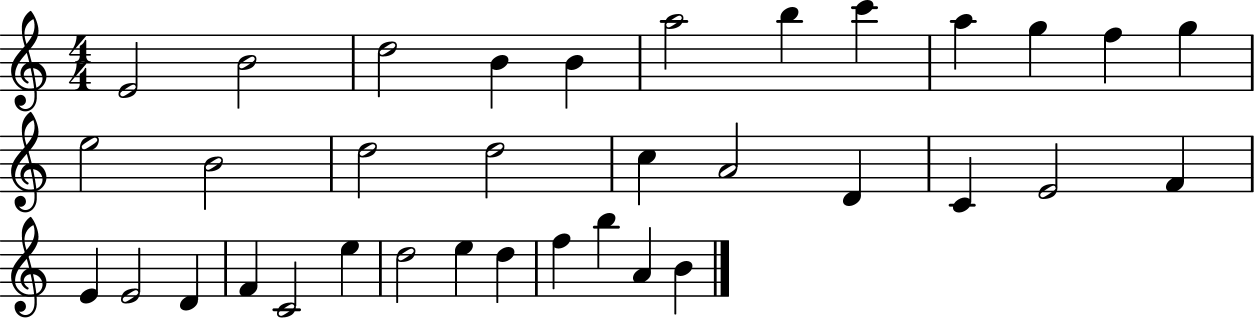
{
  \clef treble
  \numericTimeSignature
  \time 4/4
  \key c \major
  e'2 b'2 | d''2 b'4 b'4 | a''2 b''4 c'''4 | a''4 g''4 f''4 g''4 | \break e''2 b'2 | d''2 d''2 | c''4 a'2 d'4 | c'4 e'2 f'4 | \break e'4 e'2 d'4 | f'4 c'2 e''4 | d''2 e''4 d''4 | f''4 b''4 a'4 b'4 | \break \bar "|."
}